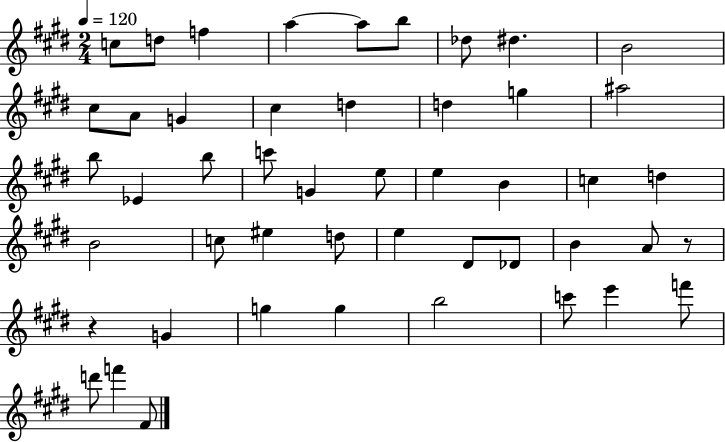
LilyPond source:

{
  \clef treble
  \numericTimeSignature
  \time 2/4
  \key e \major
  \tempo 4 = 120
  c''8 d''8 f''4 | a''4~ a''8 b''8 | des''8 dis''4. | b'2 | \break cis''8 a'8 g'4 | cis''4 d''4 | d''4 g''4 | ais''2 | \break b''8 ees'4 b''8 | c'''8 g'4 e''8 | e''4 b'4 | c''4 d''4 | \break b'2 | c''8 eis''4 d''8 | e''4 dis'8 des'8 | b'4 a'8 r8 | \break r4 g'4 | g''4 g''4 | b''2 | c'''8 e'''4 f'''8 | \break d'''8 f'''4 fis'8 | \bar "|."
}